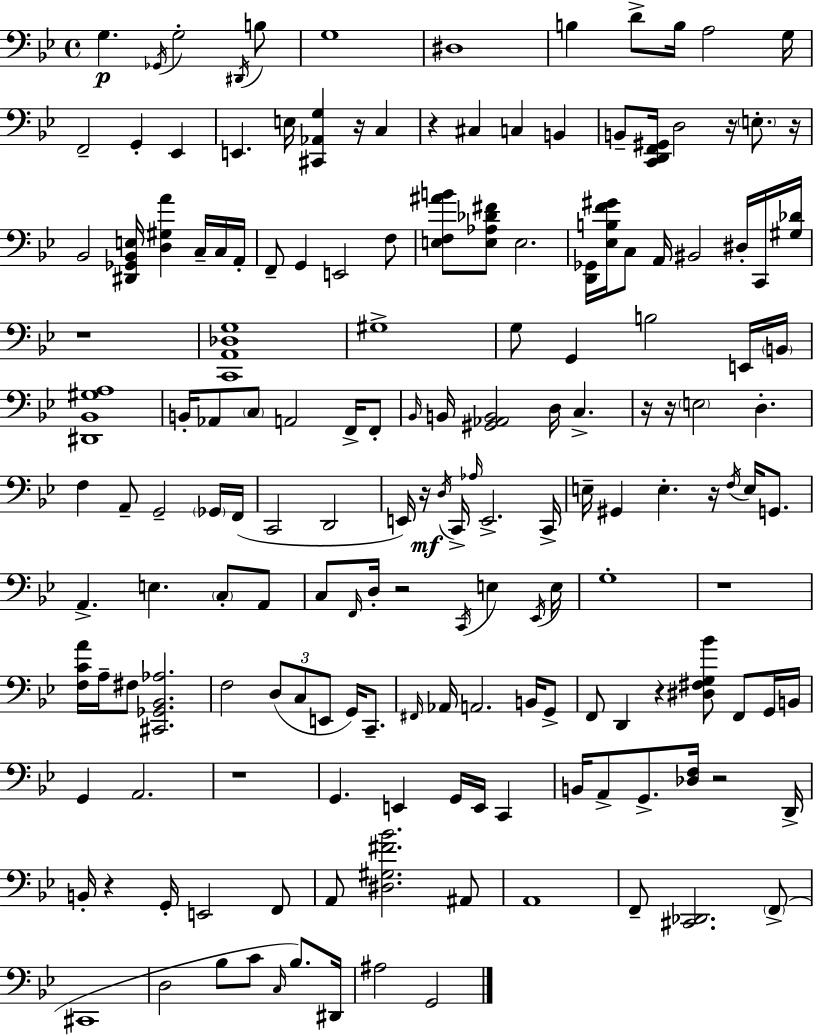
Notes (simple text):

G3/q. {Gb2/s} G3/h {D#2/s} B3/e G3/w D#3/w B3/q D4/e B3/s A3/h G3/s F2/h G2/q Eb2/q E2/q. E3/s [C#2,Ab2,G3]/q R/s C3/q R/q C#3/q C3/q B2/q B2/e [C2,D2,F2,G#2]/s D3/h R/s E3/e. R/s Bb2/h [D#2,Gb2,Bb2,E3]/s [D3,G#3,A4]/q C3/s C3/s A2/s F2/e G2/q E2/h F3/e [E3,F3,A#4,B4]/e [E3,Ab3,Db4,F#4]/e E3/h. [D2,Gb2]/s [Eb3,B3,F4,G#4]/s C3/e A2/s B#2/h D#3/s C2/s [G#3,Db4]/s R/w [C2,A2,Db3,G3]/w G#3/w G3/e G2/q B3/h E2/s B2/s [D#2,Bb2,G#3,A3]/w B2/s Ab2/e C3/e A2/h F2/s F2/e {Bb2/s} B2/s [G#2,Ab2,B2]/h D3/s C3/q. R/s R/s E3/h D3/q. F3/q A2/e G2/h Gb2/s F2/s C2/h D2/h E2/s R/s {D3/s} C2/s {Ab3/s} E2/h. C2/s E3/s G#2/q E3/q. R/s {F3/s} E3/s G2/e. A2/q. E3/q. C3/e A2/e C3/e {F2/s} D3/s R/h {C2/s} E3/q {Eb2/s} E3/s G3/w R/w [F3,C4,A4]/s A3/s F#3/e [C#2,Gb2,Bb2,Ab3]/h. F3/h 3(D3/e C3/e E2/e) G2/s C2/e. {F#2/s} Ab2/s A2/h. B2/s G2/e F2/e D2/q R/q [D#3,F#3,G3,Bb4]/e F2/e G2/s B2/s G2/q A2/h. R/w G2/q. E2/q G2/s E2/s C2/q B2/s A2/e G2/e. [Db3,F3]/s R/h D2/s B2/s R/q G2/s E2/h F2/e A2/e [D#3,G#3,F#4,Bb4]/h. A#2/e A2/w F2/e [C#2,Db2]/h. F2/e C#2/w D3/h Bb3/e C4/e {C3/s} Bb3/e. D#2/s A#3/h G2/h